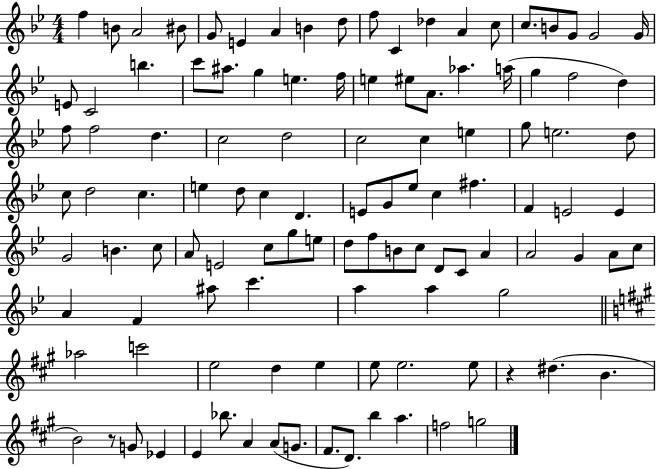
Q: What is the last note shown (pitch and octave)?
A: G5